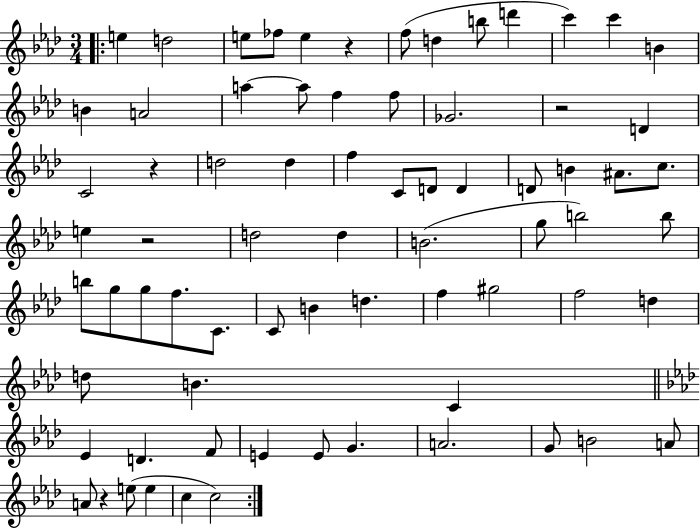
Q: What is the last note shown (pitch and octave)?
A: C5